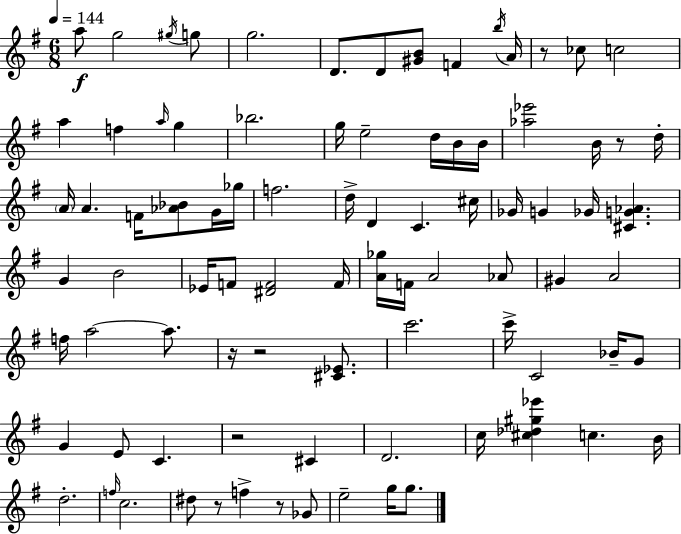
A5/e G5/h {G#5/s} G5/e G5/h. D4/e. D4/e [G#4,B4]/e F4/q {B5/s} A4/s R/e Cb5/e C5/h A5/q F5/q {A5/s} G5/q Bb5/h. G5/s E5/h D5/s B4/s B4/s [Ab5,Eb6]/h B4/s R/e D5/s A4/s A4/q. F4/s [Ab4,Bb4]/e G4/s Gb5/s F5/h. D5/s D4/q C4/q. C#5/s Gb4/s G4/q Gb4/s [C#4,G4,Ab4]/q. G4/q B4/h Eb4/s F4/e [D#4,F4]/h F4/s [A4,Gb5]/s F4/s A4/h Ab4/e G#4/q A4/h F5/s A5/h A5/e. R/s R/h [C#4,Eb4]/e. C6/h. C6/s C4/h Bb4/s G4/e G4/q E4/e C4/q. R/h C#4/q D4/h. C5/s [C#5,Db5,G#5,Eb6]/q C5/q. B4/s D5/h. {F5/s} C5/h. D#5/e R/e F5/q R/e Gb4/e E5/h G5/s G5/e.